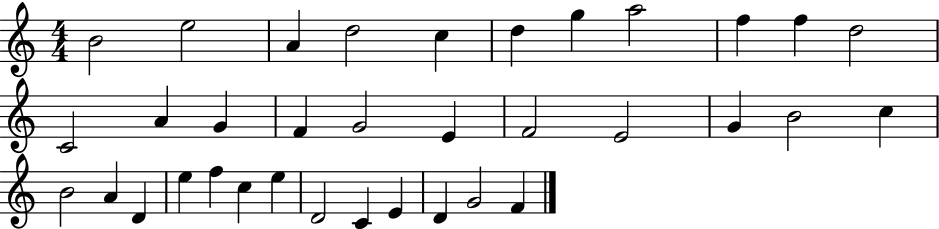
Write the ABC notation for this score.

X:1
T:
M:4/4
L:1/8
K:C
B4 e4 | A2 d4 c2 | d2 g2 a4 | f2 f2 d4 |
C4 A2 G2 | F2 G4 E2 | F4 E4 | G2 B4 c2 |
B4 A2 D2 | e2 f2 c2 e2 | D4 C2 E2 | D2 G4 F2 |]